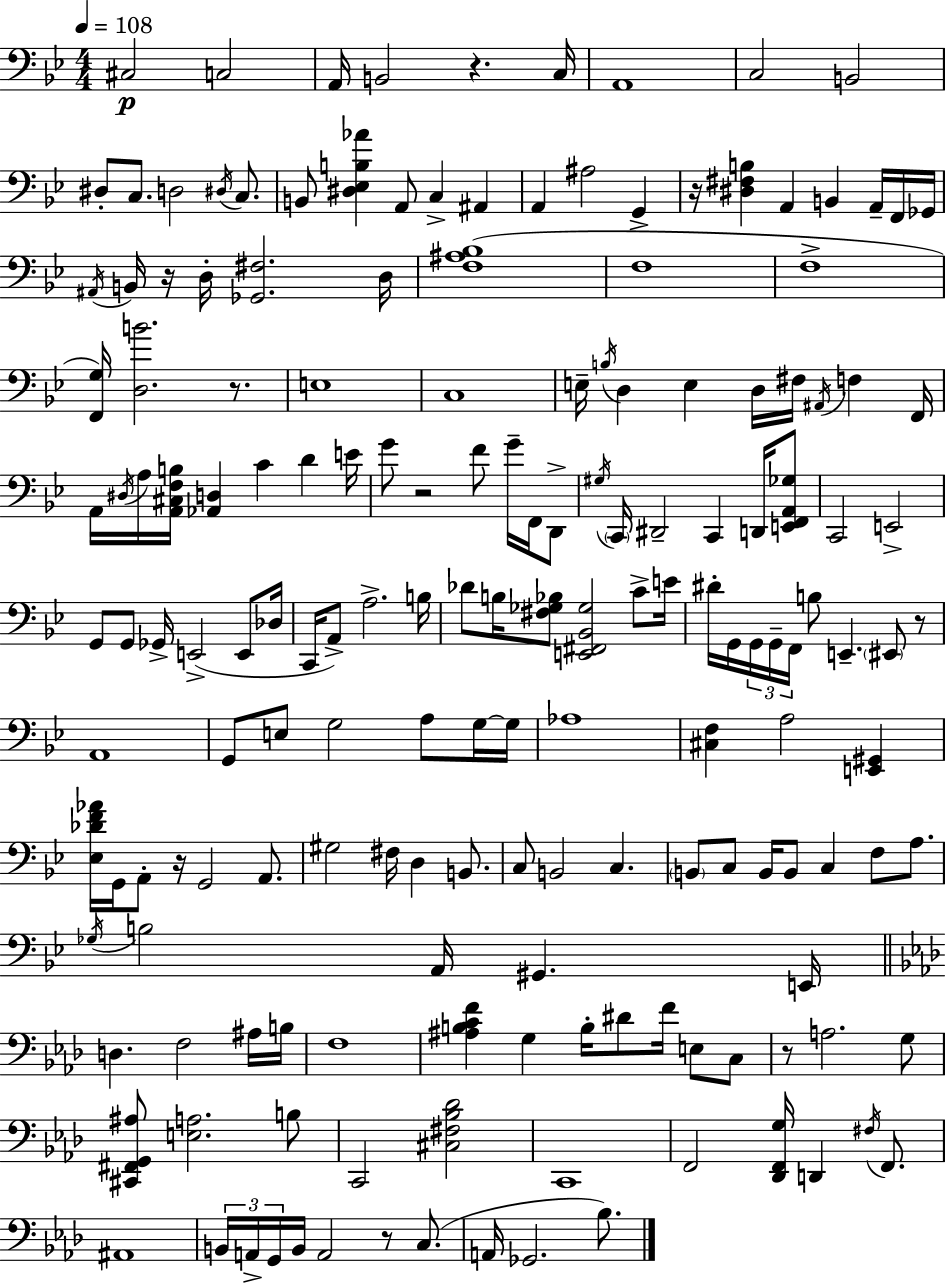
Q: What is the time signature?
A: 4/4